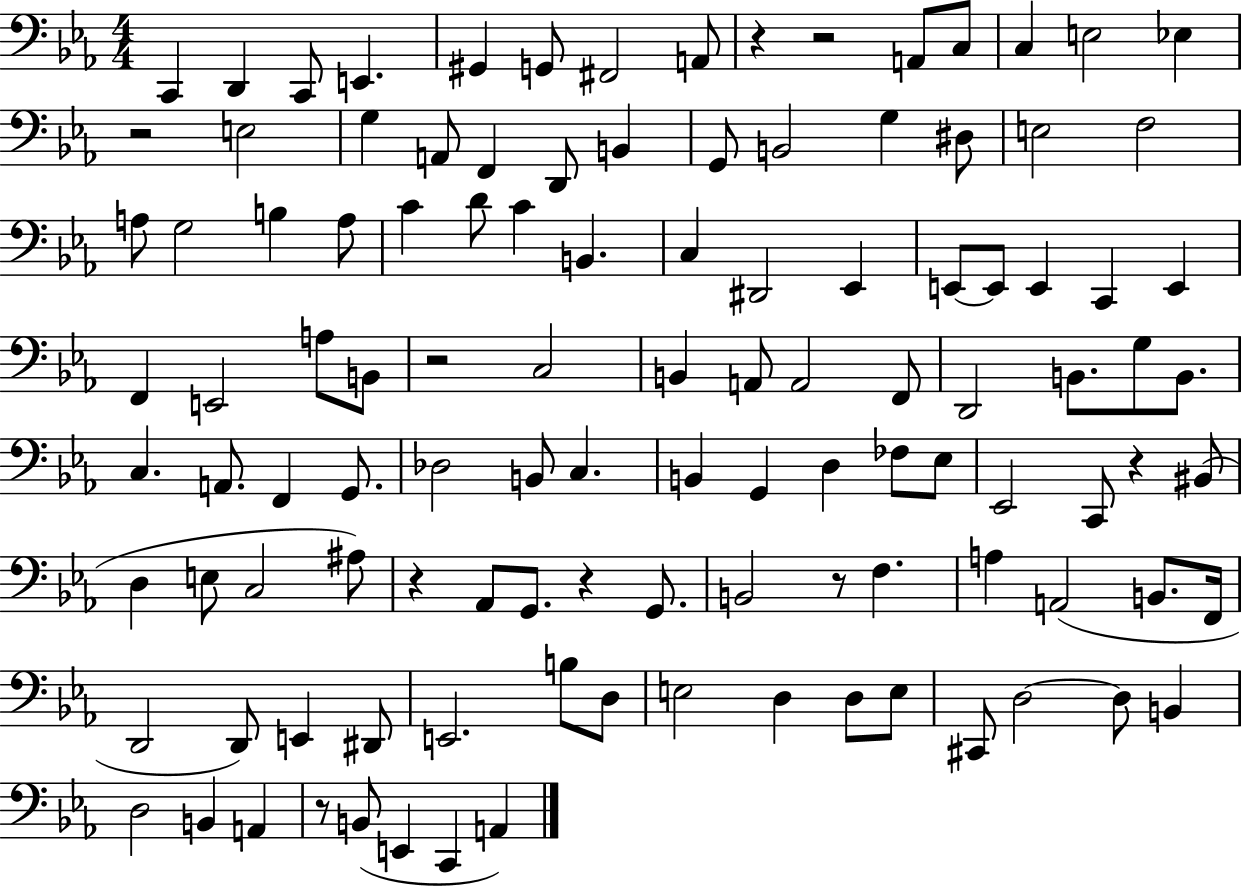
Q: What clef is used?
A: bass